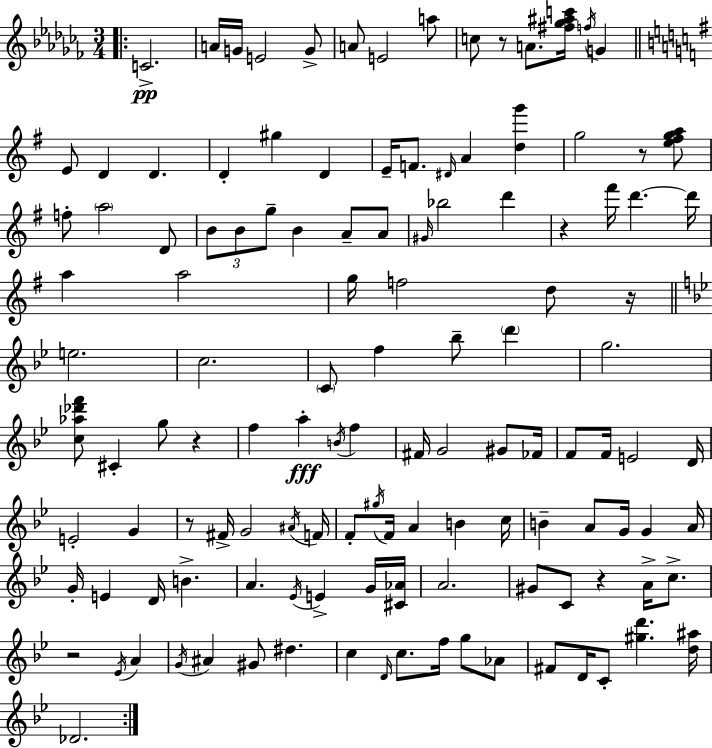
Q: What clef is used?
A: treble